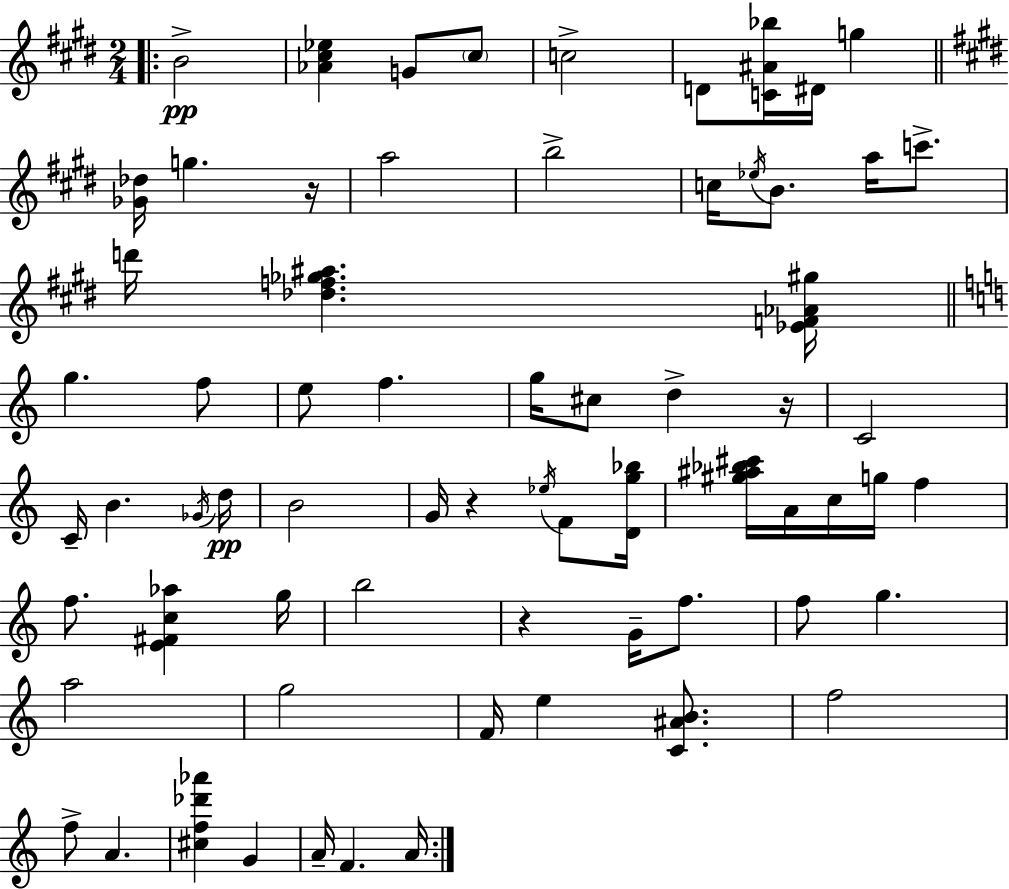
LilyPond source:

{
  \clef treble
  \numericTimeSignature
  \time 2/4
  \key e \major
  \repeat volta 2 { \bar ".|:" b'2->\pp | <aes' cis'' ees''>4 g'8 \parenthesize cis''8 | c''2-> | d'8 <c' ais' bes''>16 dis'16 g''4 | \break \bar "||" \break \key e \major <ges' des''>16 g''4. r16 | a''2 | b''2-> | c''16 \acciaccatura { ees''16 } b'8. a''16 c'''8.-> | \break d'''16 <des'' f'' ges'' ais''>4. <ees' f' aes' gis''>16 | \bar "||" \break \key a \minor g''4. f''8 | e''8 f''4. | g''16 cis''8 d''4-> r16 | c'2 | \break c'16-- b'4. \acciaccatura { ges'16 } d''16\pp | b'2 | g'16 r4 \acciaccatura { ees''16 } f'8 <d' g'' bes''>16 | <gis'' ais'' bes'' cis'''>16 a'16 c''16 g''16 f''4 | \break f''8. <e' fis' c'' aes''>4 g''16 | b''2 | r4 g'16-- f''8. | f''8 g''4. | \break a''2 | g''2 | f'16 e''4 <c' ais' b'>8. | f''2 | \break f''8-> a'4. | <cis'' f'' des''' aes'''>4 g'4 | a'16-- f'4. a'16 | }
}